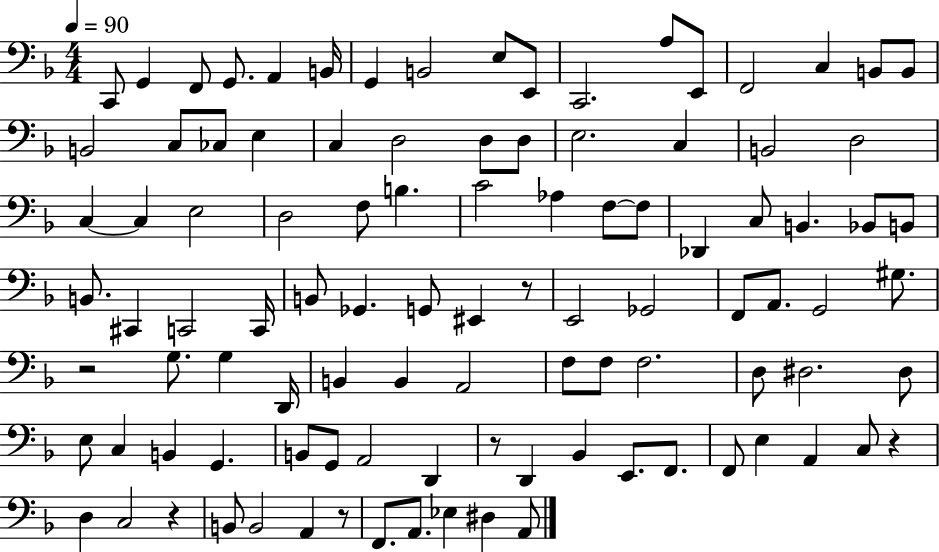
X:1
T:
M:4/4
L:1/8
Q:1/4=90
K:F clef=bass
C,, G,,2 F,, G,,3/2 A,,2 =B,,/2 | G,,2 =B,,4 E, E,, | C,,6 A, E,, | F,,4 C,2 =B,, =B,, |
=B,,4 C, _C, E,2 | C,2 D,4 D, D, | E,6 C,2 | =B,,4 D,4 |
C,2- C,2 E,4 | D,4 F, =B,3 | C4 _A,2 F,- F, | _D,,2 C, =B,,3 _B,, =B,, |
=B,,3/2 ^C,,2 =C,,4 =C,,/2 | =B,, _G,,3 =G,, ^E,,2 z | E,,4 _G,,4 | F,, A,,3/2 G,,4 ^G,3/2 |
z4 G,3/2 G,2 D,,/2 | =B,,2 =B,,2 A,,4 | F, F, F,6 | D, ^D,6 ^D, |
E, C,2 =B,,2 G,,3 | =B,, G,, A,,4 D,,2 | z D,,2 B,,2 E,,3/2 F,,3/2 | F,, E,2 A,,2 C, z2 |
D,2 C,4 z2 | =B,, =B,,4 A,,2 z | F,,3/2 A,,3/2 _E,2 ^D,2 A,, |]